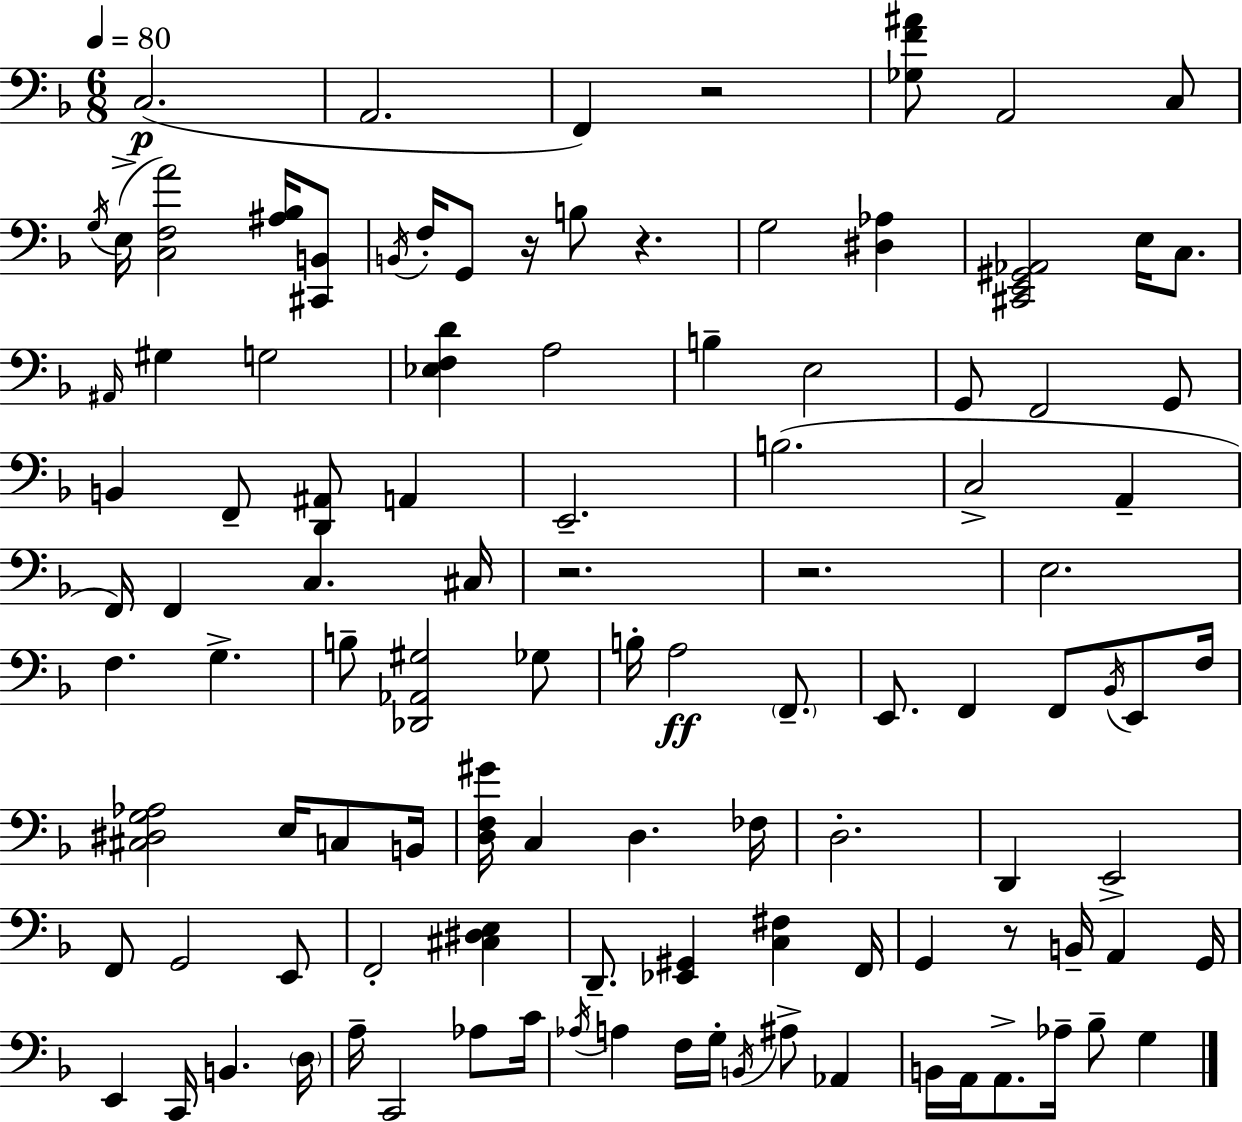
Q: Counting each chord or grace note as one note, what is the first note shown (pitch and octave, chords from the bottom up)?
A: C3